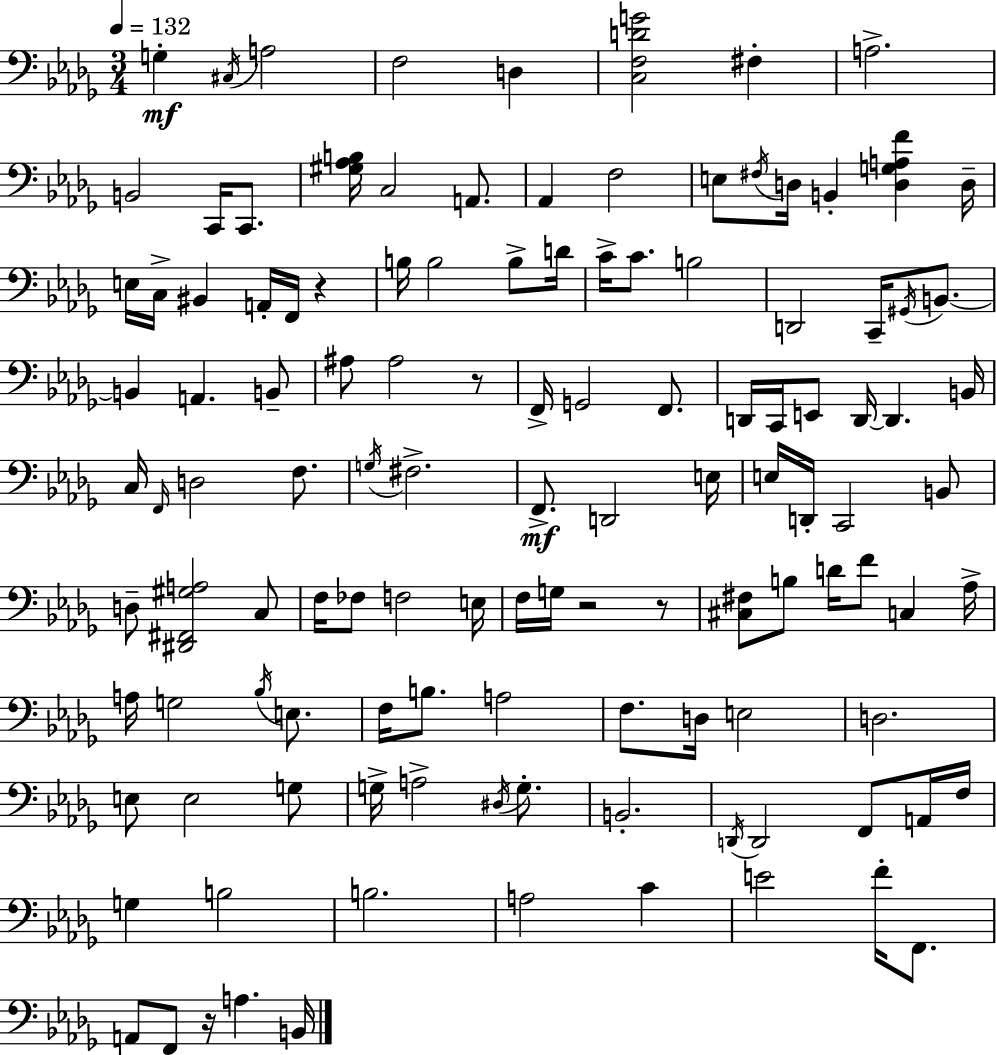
X:1
T:
M:3/4
L:1/8
Q:1/4=132
K:Bbm clef=bass
!mf!.=G,2 {/^C,/2} =A,4 | F,4 =D,2 | [C,F,=D=G]4 .^F,2 | !accent!=A,6 |
=B,,4 C,,/2 C,,3/2 | [^G,A,=B,]/2 C,4 =A,,3/2 | A,,2 F,4 | =E, {/^F,/2} =D,/2 .=B,,2 [=D,=G,=A,=F]2 !tenuto!=D,/2 |
=E,/2 !accent!C,/2 ^B,,2 .=A,,/2 F,,/2 z2 | =B,/2 =B,4 !accent!=B, =D/2 | !accent!C/2 C3/2 =B,4 | =D,,4 !tenuto!C,,/2 {/^G,,/2} =B,,3/2- |
=B,,2 =A,,3 !tenuto!=B,, | ^A, ^A,4 z | !accent!F,,/2 =G,,4 F,,3/2 | =D,,/2 C,,/2 =E,, =D,,/2- =D,,3 =B,,/2 |
C,/2 {F,,/2} =D,4 F,3/2 | {/=G,/2} !accent!^F,6 | !mf!!accent!F,,3/2 =D,,4 =E,/2 | =E,/2 .=D,,/2 C,,4 =B,, |
!tenuto!=D, [^D,,^F,,^G,=A,]4 C, | F,/2 _F, =F,4 =E,/2 | F,/2 =G,/2 z4 z | [^C,^F,] =B, =D/2 =F =C,2 !accent!A,/2 |
=A,/2 =G,4 {/B,/2} =E,3/2 | F,/2 =B,3/2 =A,4 | F,3/2 =D,/2 =E,4 | =D,6 |
=E, =E,4 =G, | !accent!=G,/2 !accent!=A,4 {/^D,/2} .=G,3/2 | .=B,,6 | {/=D,,/2} =D,,4 F,, =A,,/2 F,/2 |
=G,2 =B,4 | =B,6 | =A,4 C2 | =E4 .F/2 F,,3/2 |
=A,, F,, z/2 =A,3 =B,,/2 |]